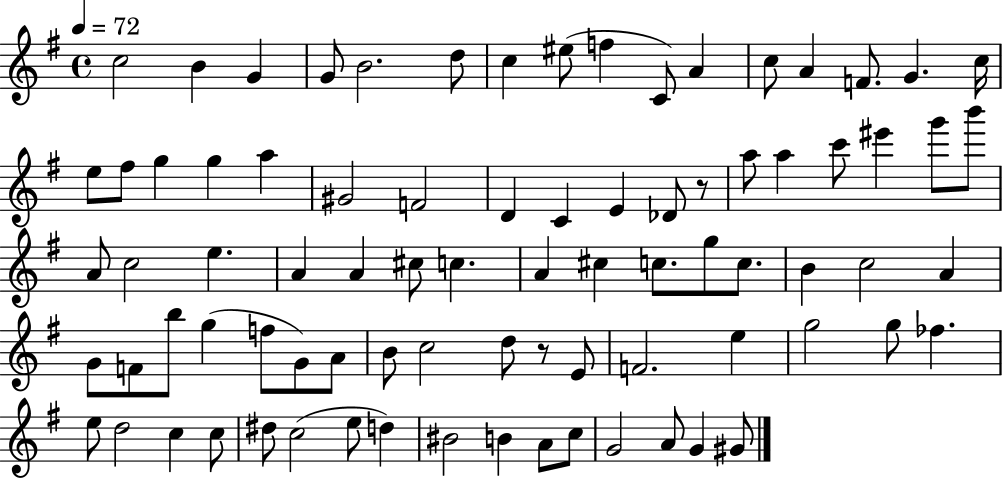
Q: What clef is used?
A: treble